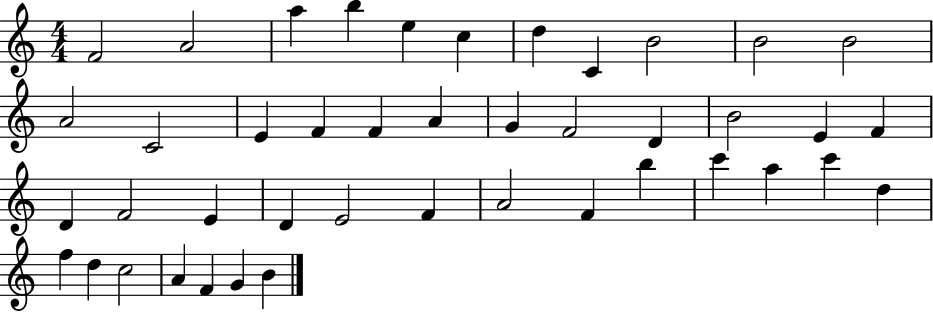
X:1
T:
M:4/4
L:1/8
K:C
F4 A4 | a2 b2 e2 c2 | d2 C2 B4 | B4 B4 |
A4 C4 | E2 F2 F2 A2 | G2 F4 D2 | B4 E2 F2 |
D2 F4 E2 | D2 E4 F2 | A4 F2 b2 | c'2 a2 c'2 d2 |
f2 d2 c4 | A2 F2 G2 B2 |]